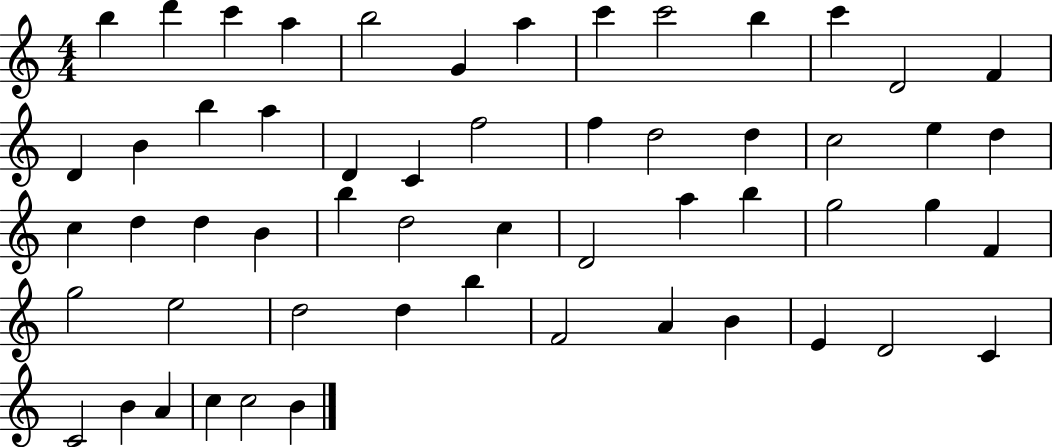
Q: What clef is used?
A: treble